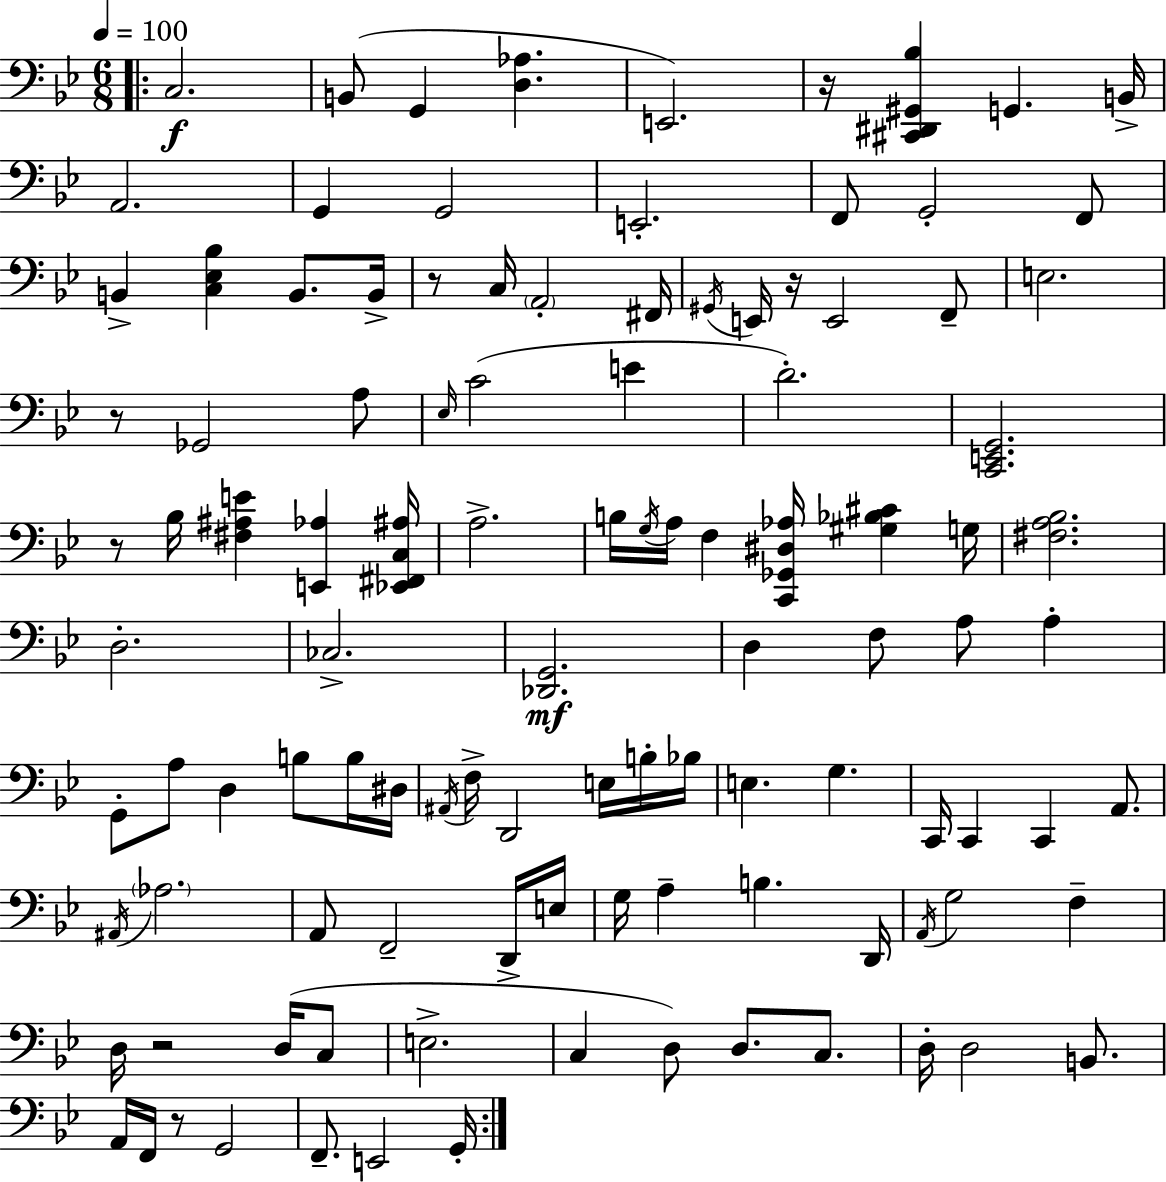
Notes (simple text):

C3/h. B2/e G2/q [D3,Ab3]/q. E2/h. R/s [C#2,D#2,G#2,Bb3]/q G2/q. B2/s A2/h. G2/q G2/h E2/h. F2/e G2/h F2/e B2/q [C3,Eb3,Bb3]/q B2/e. B2/s R/e C3/s A2/h F#2/s {G#2/s} E2/s R/s E2/h F2/e E3/h. R/e Gb2/h A3/e {Eb3/s} C4/h E4/q D4/h. [C2,E2,G2]/h. R/e Bb3/s [F#3,A#3,E4]/q [E2,Ab3]/q [Eb2,F#2,C3,A#3]/s A3/h. B3/s {G3/s} A3/s F3/q [C2,Gb2,D#3,Ab3]/s [G#3,Bb3,C#4]/q G3/s [F#3,A3,Bb3]/h. D3/h. Cb3/h. [Db2,G2]/h. D3/q F3/e A3/e A3/q G2/e A3/e D3/q B3/e B3/s D#3/s {A#2/s} F3/s D2/h E3/s B3/s Bb3/s E3/q. G3/q. C2/s C2/q C2/q A2/e. {A#2/s} Ab3/h. A2/e F2/h D2/s E3/s G3/s A3/q B3/q. D2/s {A2/s} G3/h F3/q D3/s R/h D3/s C3/e E3/h. C3/q D3/e D3/e. C3/e. D3/s D3/h B2/e. A2/s F2/s R/e G2/h F2/e. E2/h G2/s